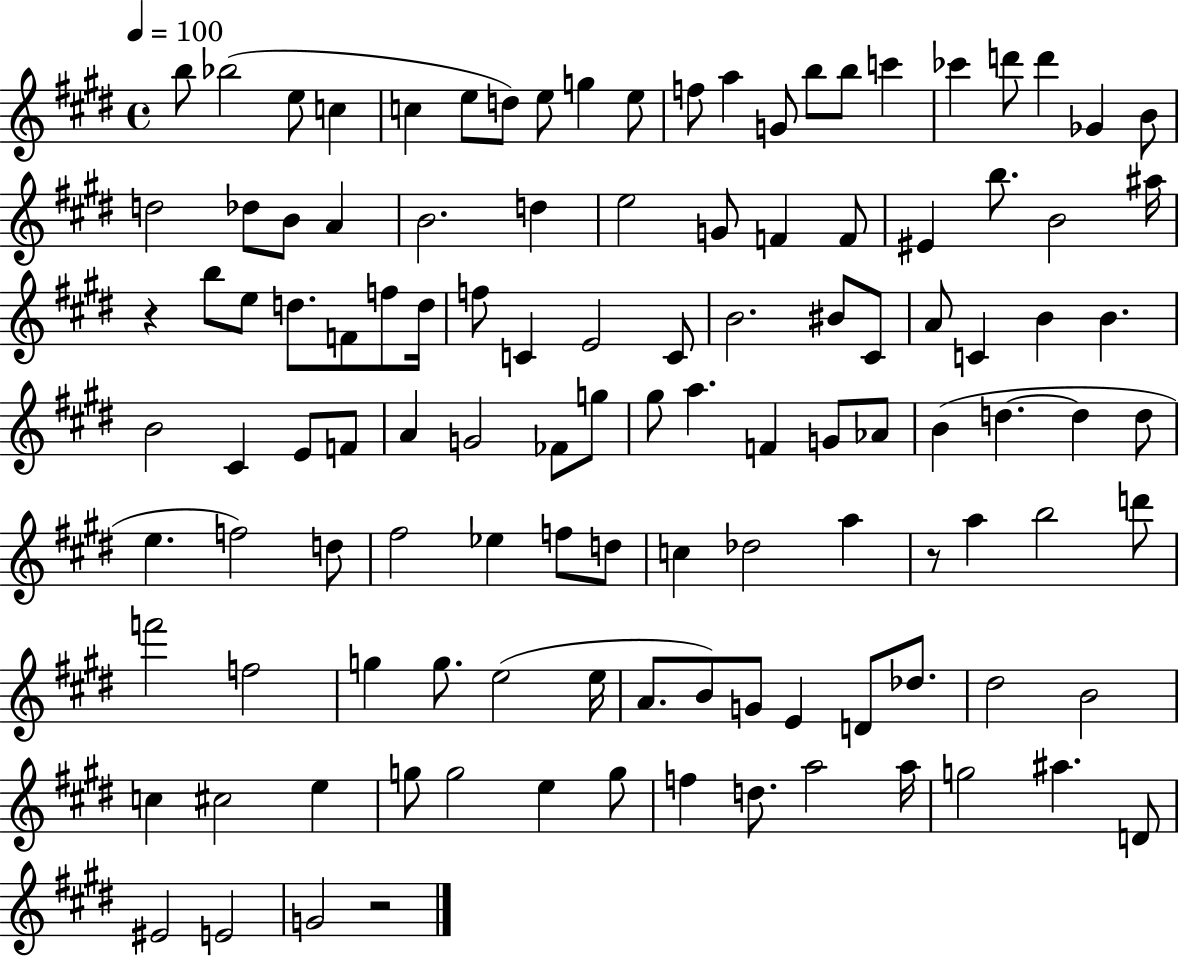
B5/e Bb5/h E5/e C5/q C5/q E5/e D5/e E5/e G5/q E5/e F5/e A5/q G4/e B5/e B5/e C6/q Cb6/q D6/e D6/q Gb4/q B4/e D5/h Db5/e B4/e A4/q B4/h. D5/q E5/h G4/e F4/q F4/e E#4/q B5/e. B4/h A#5/s R/q B5/e E5/e D5/e. F4/e F5/e D5/s F5/e C4/q E4/h C4/e B4/h. B#4/e C#4/e A4/e C4/q B4/q B4/q. B4/h C#4/q E4/e F4/e A4/q G4/h Fb4/e G5/e G#5/e A5/q. F4/q G4/e Ab4/e B4/q D5/q. D5/q D5/e E5/q. F5/h D5/e F#5/h Eb5/q F5/e D5/e C5/q Db5/h A5/q R/e A5/q B5/h D6/e F6/h F5/h G5/q G5/e. E5/h E5/s A4/e. B4/e G4/e E4/q D4/e Db5/e. D#5/h B4/h C5/q C#5/h E5/q G5/e G5/h E5/q G5/e F5/q D5/e. A5/h A5/s G5/h A#5/q. D4/e E#4/h E4/h G4/h R/h